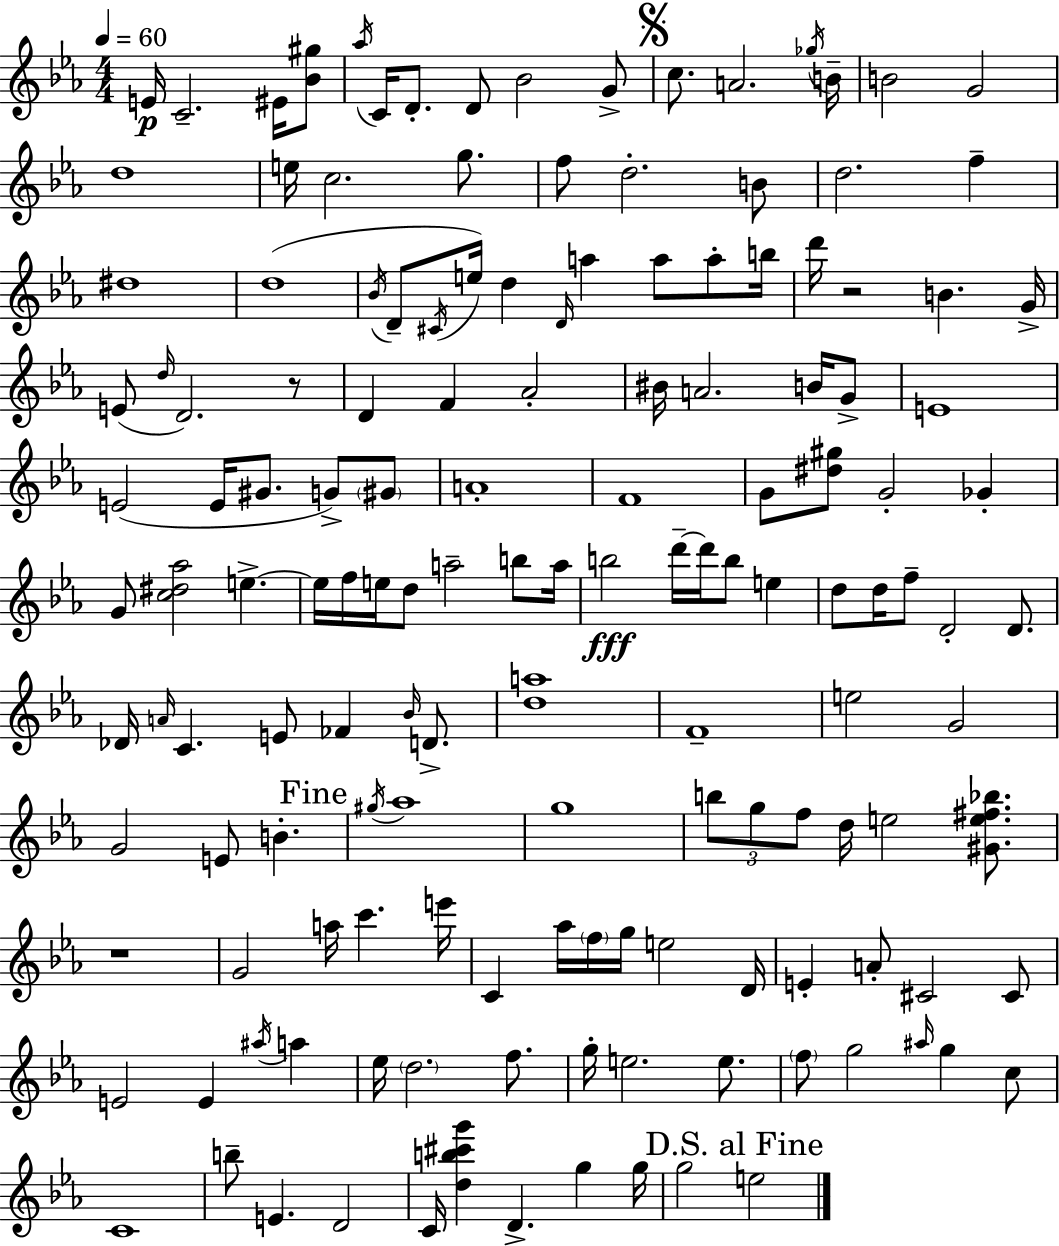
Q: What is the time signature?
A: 4/4